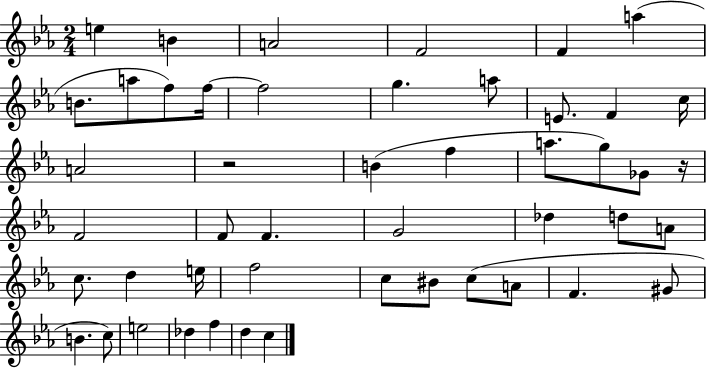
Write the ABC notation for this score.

X:1
T:
M:2/4
L:1/8
K:Eb
=e2 =B2 | =A4 | F4 | F2 (=a2 |
=B3/2 =a f) f/2- | f4 | g3 =a | =E3/2 F2 c/2 |
=A4 | z4 | (=B2 f2 | =a3/2 g) _G z/2 |
F4 | F F3 | G4 | _d2 =d =A |
c3/2 d2 =e/2 | f4 | c ^B (c =A | F3 ^G |
=B3 c) | =e4 | _d2 f2 | d2 c2 |]